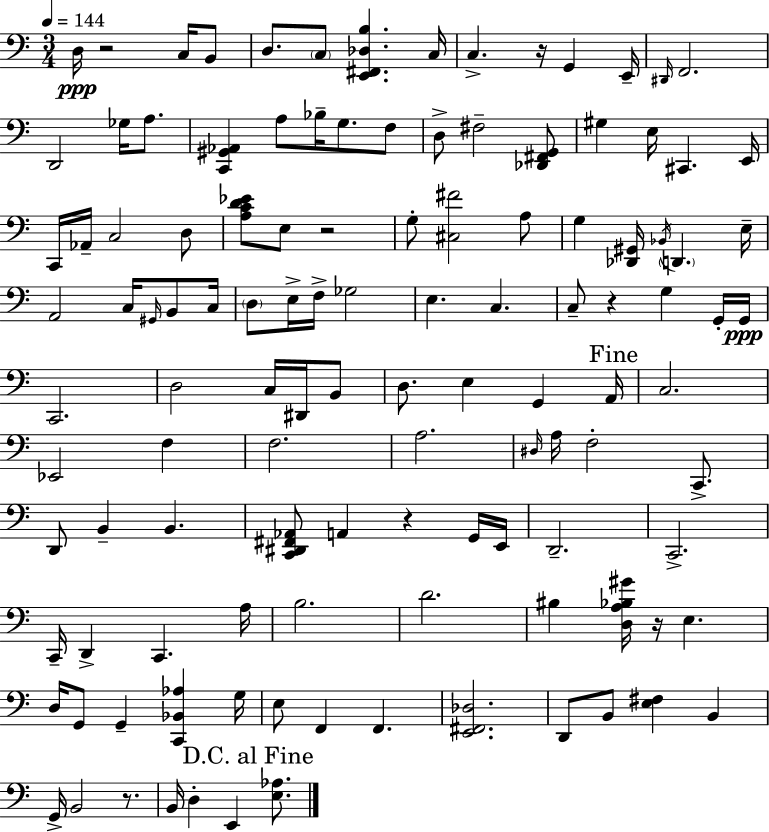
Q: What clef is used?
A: bass